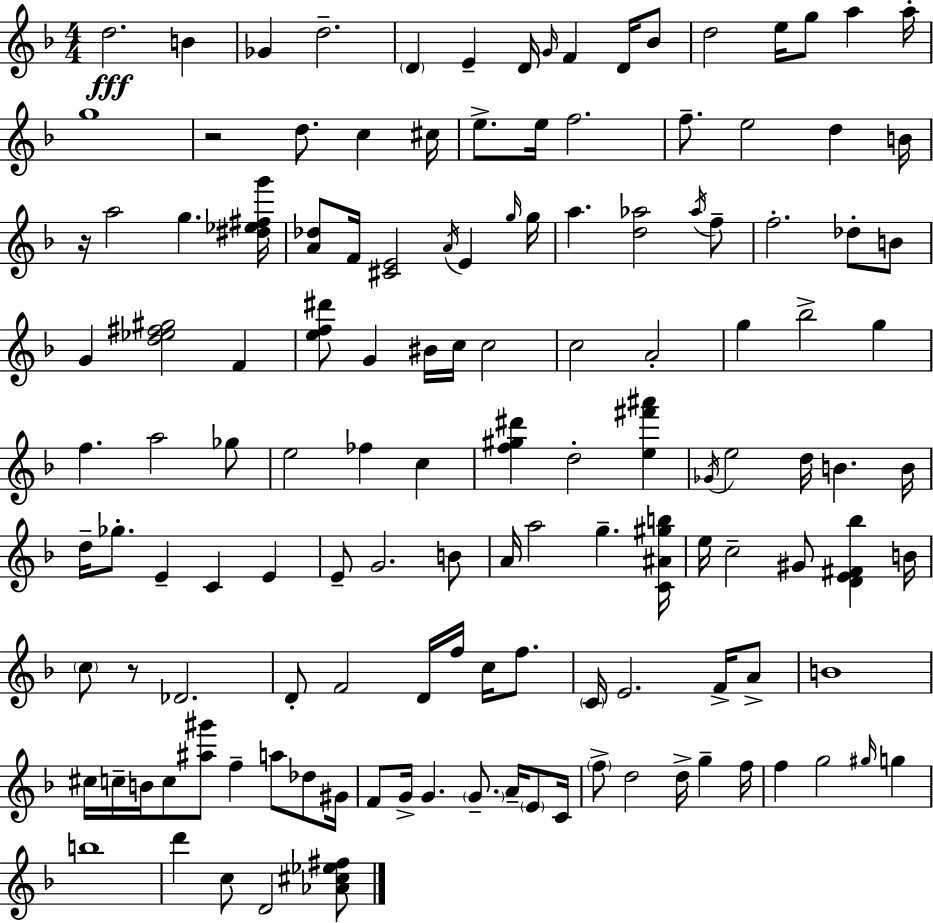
{
  \clef treble
  \numericTimeSignature
  \time 4/4
  \key f \major
  d''2.\fff b'4 | ges'4 d''2.-- | \parenthesize d'4 e'4-- d'16 \grace { g'16 } f'4 d'16 bes'8 | d''2 e''16 g''8 a''4 a''16-. | \break g''1 | r2 d''8. c''4 cis''16 | e''8.-> e''16 f''2. | f''8.-- e''2 d''4 b'16 | \break r16 a''2 g''4. <dis'' ees'' fis'' g'''>16 | <a' des''>8 f'16 <cis' e'>2 \acciaccatura { a'16 } e'4 \grace { g''16 } g''16 | a''4. <d'' aes''>2 \acciaccatura { aes''16 } f''8-- | f''2.-. des''8-. b'8 | \break g'4 <d'' ees'' fis'' gis''>2 f'4 | <e'' f'' dis'''>8 g'4 bis'16 c''16 c''2 | c''2 a'2-. | g''4 bes''2-> g''4 | \break f''4. a''2 ges''8 | e''2 fes''4 c''4 | <f'' gis'' dis'''>4 d''2-. <e'' fis''' ais'''>4 | \acciaccatura { ges'16 } e''2 d''16 b'4. b'16 | \break d''16-- ges''8.-. e'4-- c'4 e'4 | e'8-- g'2. b'8 | a'16 a''2 g''4.-- <c' ais' gis'' b''>16 | e''16 c''2-- gis'8 <d' e' fis' bes''>4 b'16 | \break \parenthesize c''8 r8 des'2. | d'8-. f'2 d'16 f''16 c''16 f''8. | \parenthesize c'16 e'2. f'16-> a'8-> | b'1 | \break cis''16 c''16-- b'16 c''8 <ais'' gis'''>8 f''4-- a''8 des''8 gis'16 | f'8 g'16-> g'4. \parenthesize g'8.-- a'16-- \parenthesize e'8 c'16 | \parenthesize f''8-> d''2 d''16-> g''4-- f''16 | f''4 g''2 \grace { gis''16 } g''4 | \break b''1 | d'''4 c''8 d'2 <aes' cis'' ees'' fis''>8 | \bar "|."
}